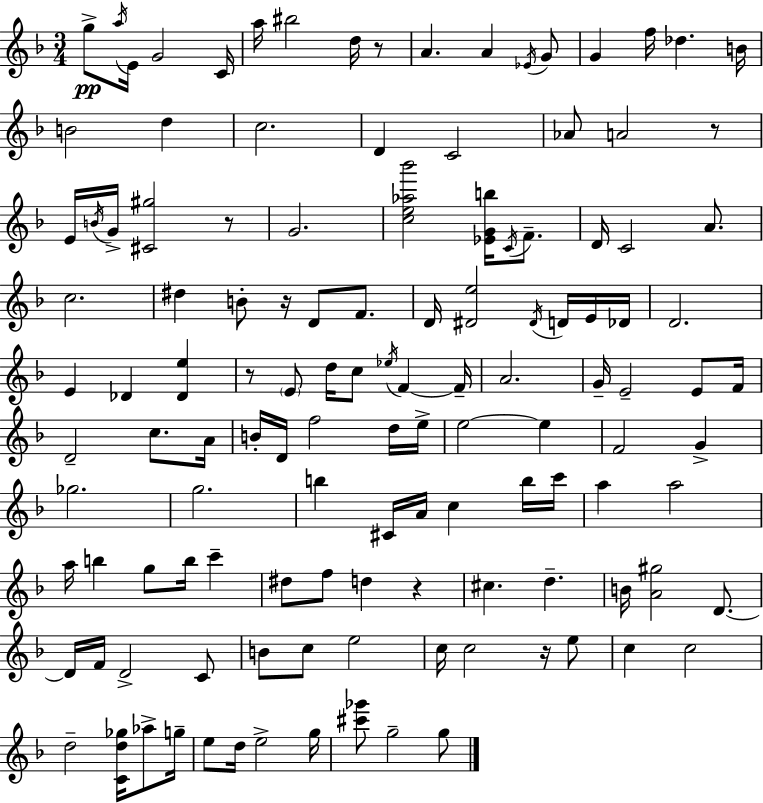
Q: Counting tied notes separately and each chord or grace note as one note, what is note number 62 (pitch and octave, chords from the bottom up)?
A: D4